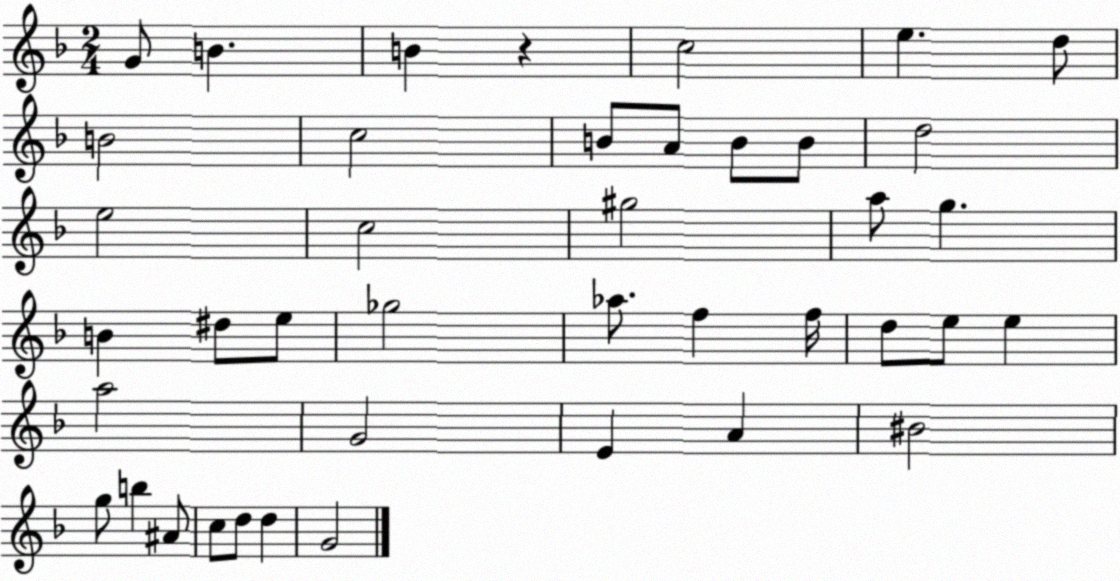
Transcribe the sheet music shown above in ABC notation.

X:1
T:
M:2/4
L:1/8
K:F
G =B3 | =B2 z2 | c4 | e3 d |
=B4 | c4 | =B A =B =B | d4 |
e4 | c4 | ^g4 | a g3 |
=B2 ^d e | _g4 | _a3/2 f2 f/2 | d e e2 |
a4 | G4 | E2 A2 | ^B4 |
g =b2 ^A | c d d2 | G4 |]